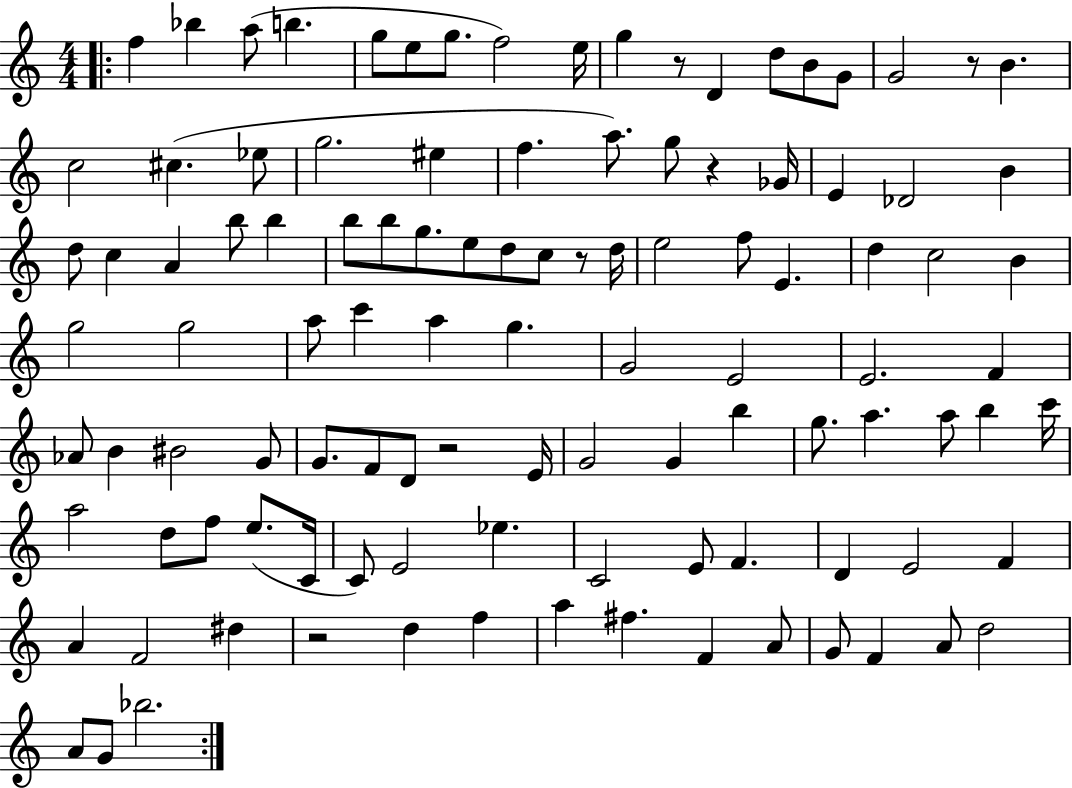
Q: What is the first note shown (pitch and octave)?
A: F5